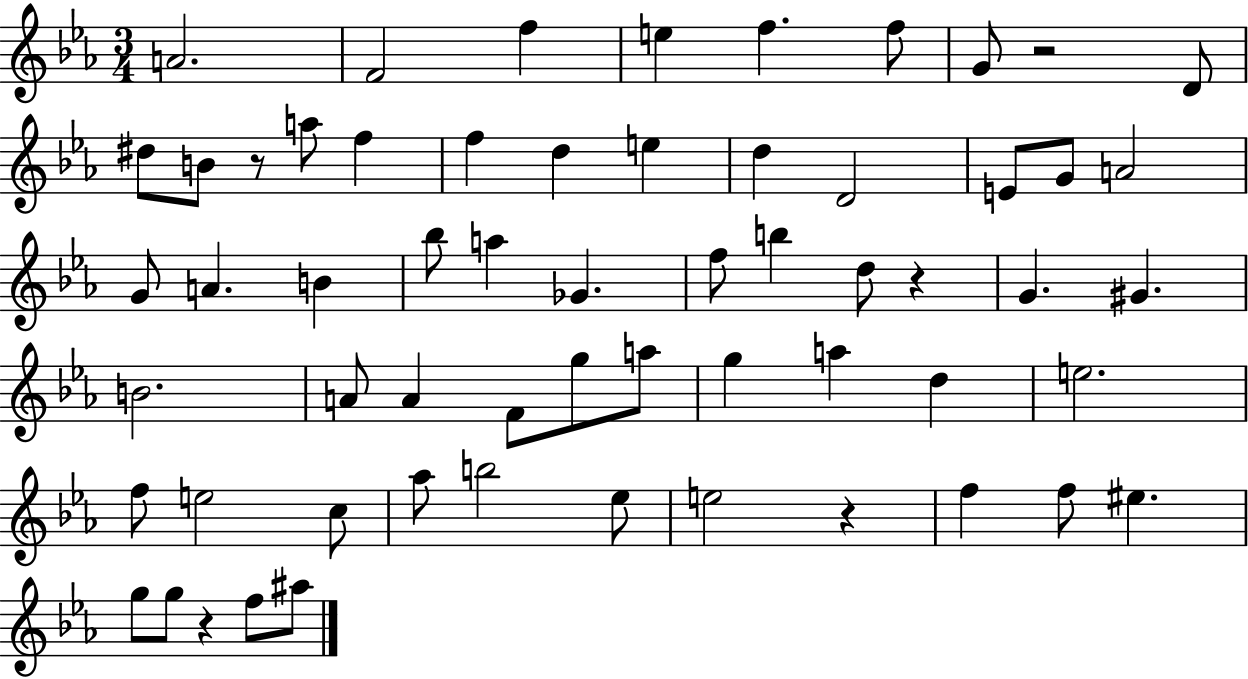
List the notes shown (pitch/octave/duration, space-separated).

A4/h. F4/h F5/q E5/q F5/q. F5/e G4/e R/h D4/e D#5/e B4/e R/e A5/e F5/q F5/q D5/q E5/q D5/q D4/h E4/e G4/e A4/h G4/e A4/q. B4/q Bb5/e A5/q Gb4/q. F5/e B5/q D5/e R/q G4/q. G#4/q. B4/h. A4/e A4/q F4/e G5/e A5/e G5/q A5/q D5/q E5/h. F5/e E5/h C5/e Ab5/e B5/h Eb5/e E5/h R/q F5/q F5/e E#5/q. G5/e G5/e R/q F5/e A#5/e